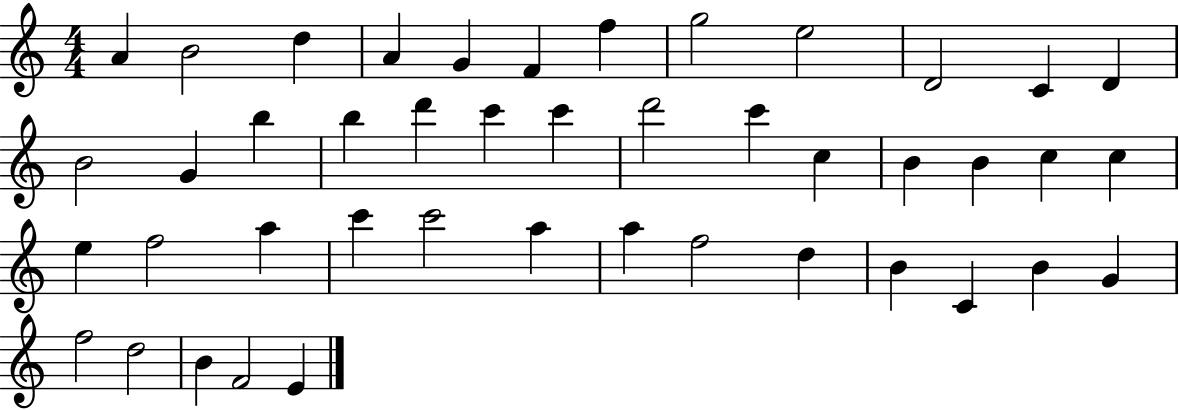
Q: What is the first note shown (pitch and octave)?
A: A4